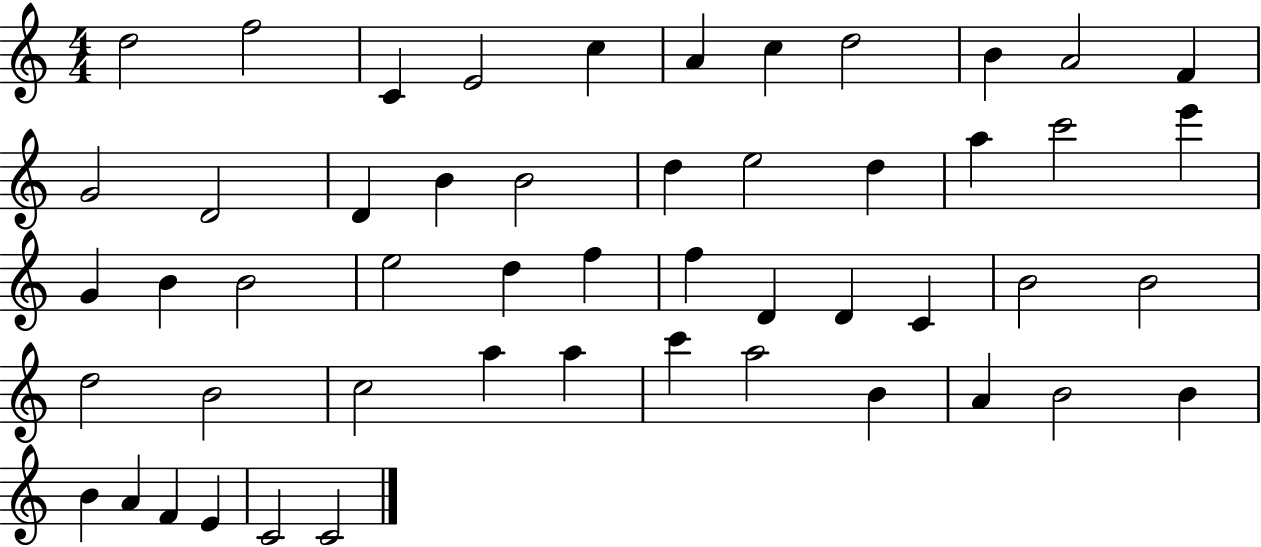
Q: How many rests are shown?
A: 0